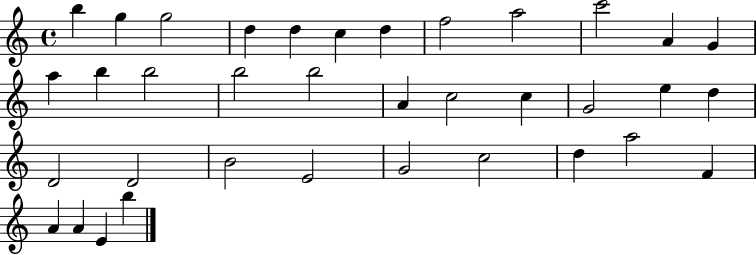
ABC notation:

X:1
T:
M:C
L:1/8
K:C
b2 g2 g4 | d2 d2 c2 d2 | f4 a4 | c'4 A2 G2 |
a2 b2 b4 | b4 b4 | A2 c4 c2 | G4 e2 d2 |
D4 D4 | B4 E4 | G4 c4 | d2 a4 F2 |
A2 A2 E2 b2 |]